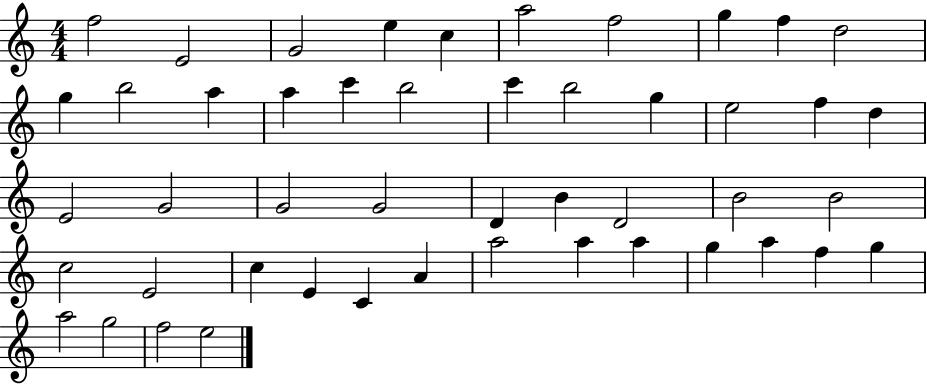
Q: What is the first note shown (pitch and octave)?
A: F5